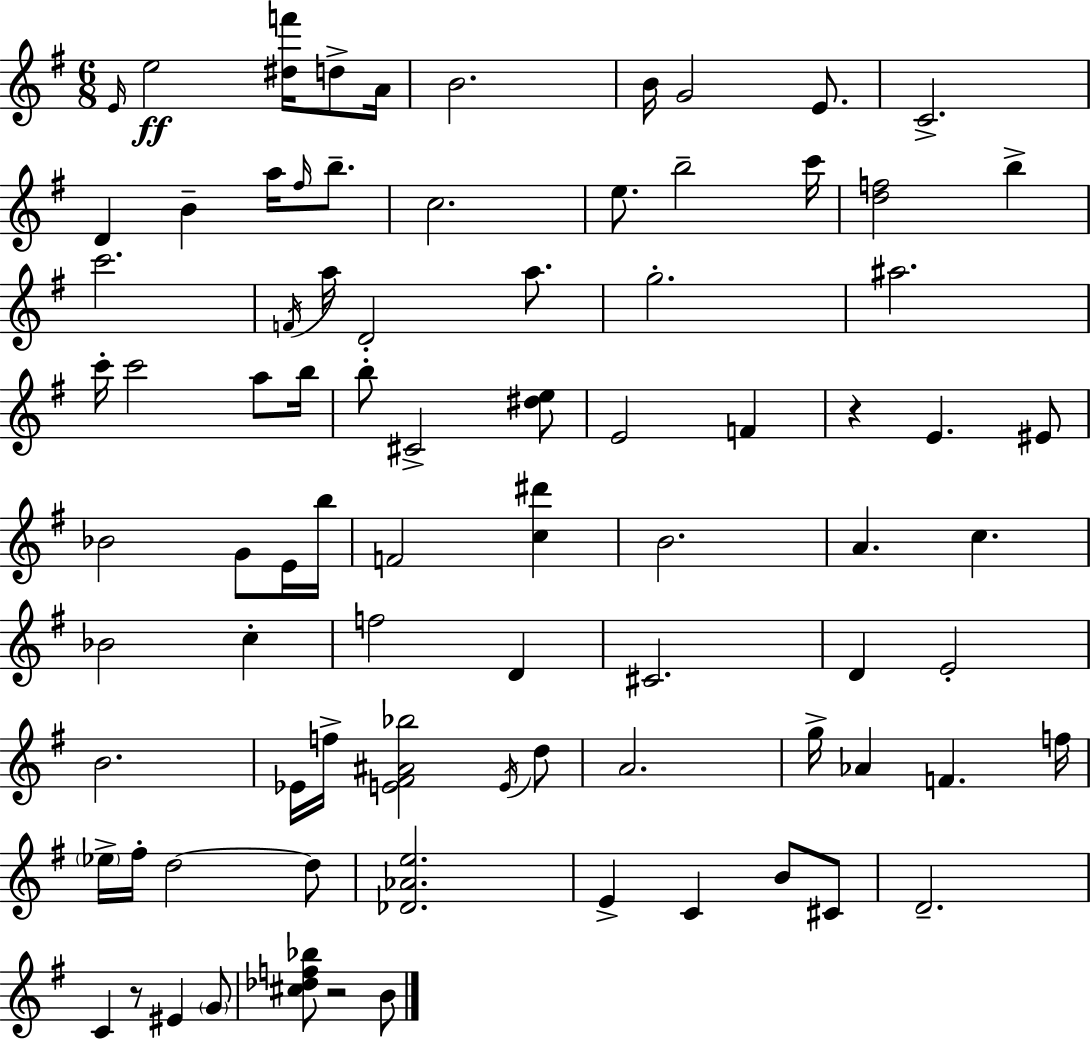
{E4/s} E5/h [D#5,F6]/s D5/e A4/s B4/h. B4/s G4/h E4/e. C4/h. D4/q B4/q A5/s {F#5/s} B5/e. C5/h. E5/e. B5/h C6/s [D5,F5]/h B5/q C6/h. {F4/s} A5/s D4/h A5/e. G5/h. A#5/h. C6/s C6/h A5/e B5/s B5/e C#4/h [D#5,E5]/e E4/h F4/q R/q E4/q. E#4/e Bb4/h G4/e E4/s B5/s F4/h [C5,D#6]/q B4/h. A4/q. C5/q. Bb4/h C5/q F5/h D4/q C#4/h. D4/q E4/h B4/h. Eb4/s F5/s [E4,F#4,A#4,Bb5]/h {E4/s} D5/e A4/h. G5/s Ab4/q F4/q. F5/s Eb5/s F#5/s D5/h D5/e [Db4,Ab4,E5]/h. E4/q C4/q B4/e C#4/e D4/h. C4/q R/e E#4/q G4/e [C#5,Db5,F5,Bb5]/e R/h B4/e